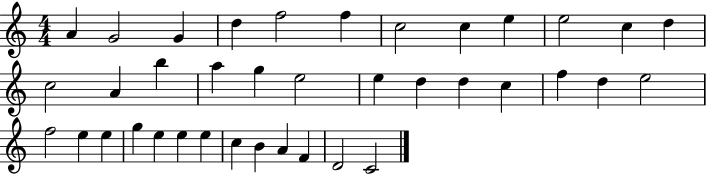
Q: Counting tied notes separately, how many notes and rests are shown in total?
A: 38